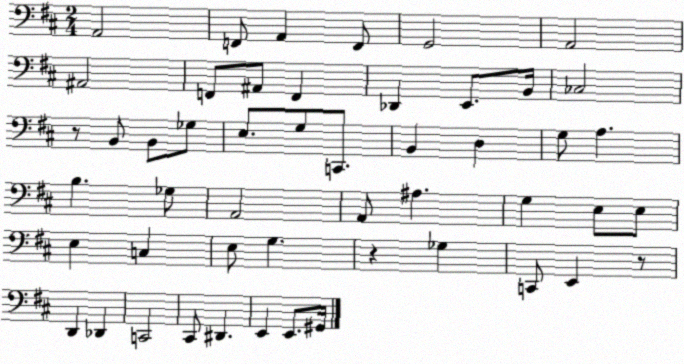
X:1
T:
M:2/4
L:1/8
K:D clef=bass
A,,4 | =F,, A,,2 =F,, | G,,4 | A,,4 |
^A,,4 | =F,, ^A,, =F,,2 | _D,,2 E,,3/2 B,,/2 | _C,4 |
z B,, B,, _G, | E,3/2 G, =C,,3/2 | B,,2 D,2 | G, A,3 |
B,3 _G, | A,,4 | A,, ^A,3 | G,2 E, E, |
E,2 =C,2 | E, G,3 | z2 _G,2 | =C,, E,,2 z |
D,,2 _D,,2 | =C,,4 | C,, ^D,,3 | E,,2 E,,3/2 ^G,,/2 |]